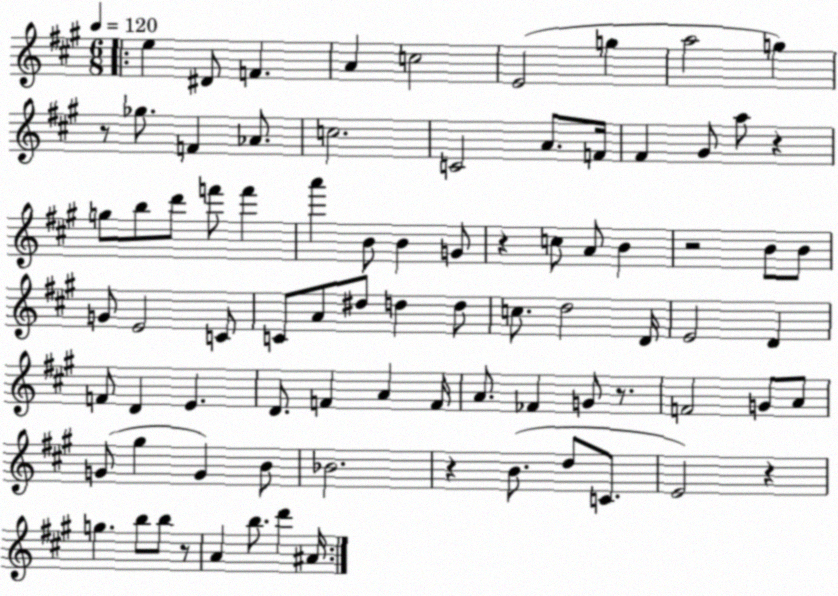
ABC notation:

X:1
T:
M:6/8
L:1/8
Q:1/4=120
K:A
|: e2 ^D =F3 | A2 =c4 | (E4 =g2 | a4 =g2) |
z _g3/2 =F2 _A3/2 | =c6 | =C4 A3/2 =F/2 | F2 G a z2 |
=g b d' =f' =f'2 | a'2 B B2 =G | z2 =c A B2 | z4 B B |
=G E4 =C | =C A ^d =d2 =d | =c3/2 d4 D/2 | E4 D2 |
=F D2 E3 | D3/2 =F2 A2 =F/2 | A3/2 _F2 =G z3/2 | =F4 =G A |
(=G ^g2 =G2) B | _B6 | z2 (B3/2 d =C3/2 | E4) z2 |
=g3 b b z | A2 b3/2 d'2 ^A/2 :|